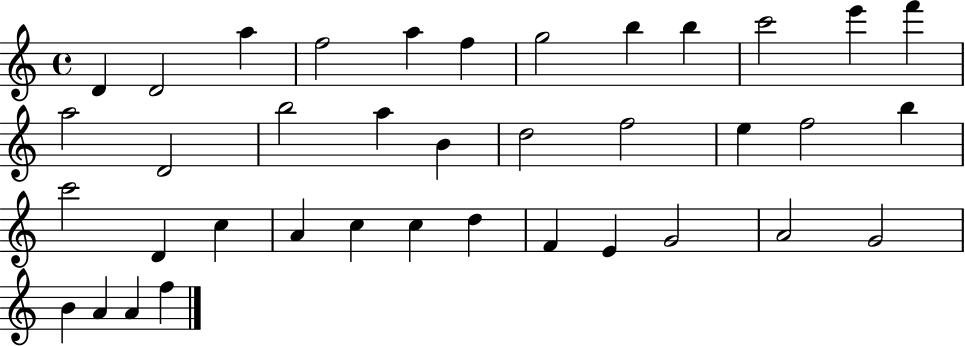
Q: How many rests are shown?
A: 0